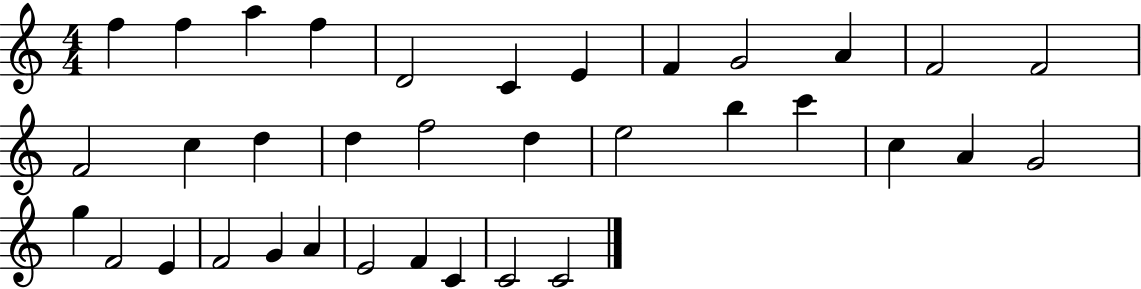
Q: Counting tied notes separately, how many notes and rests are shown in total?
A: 35